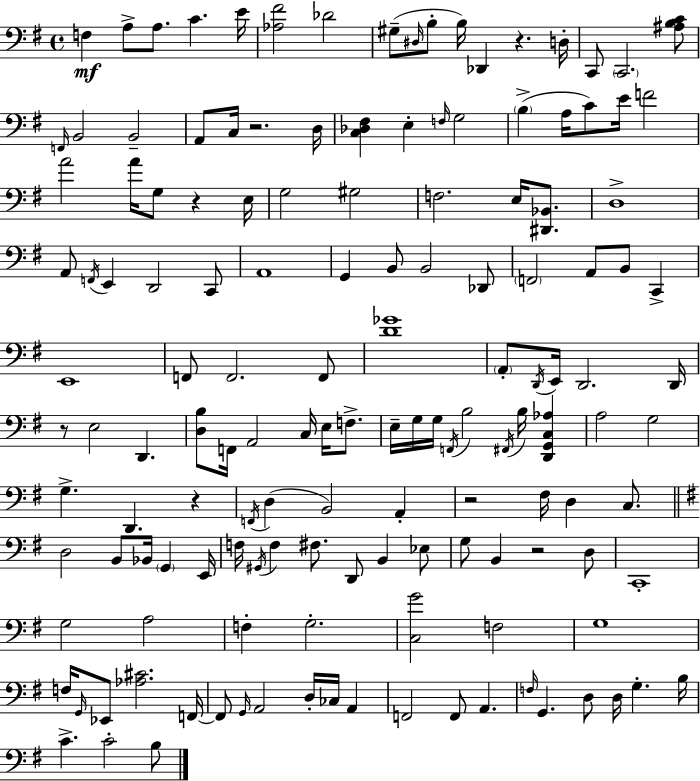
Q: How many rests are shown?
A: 7